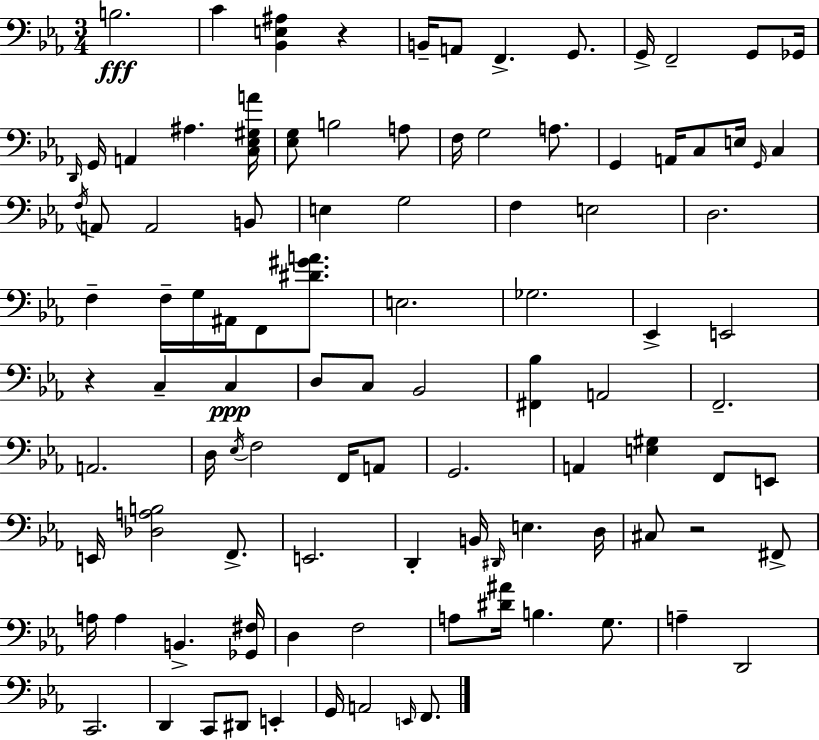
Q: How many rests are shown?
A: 3